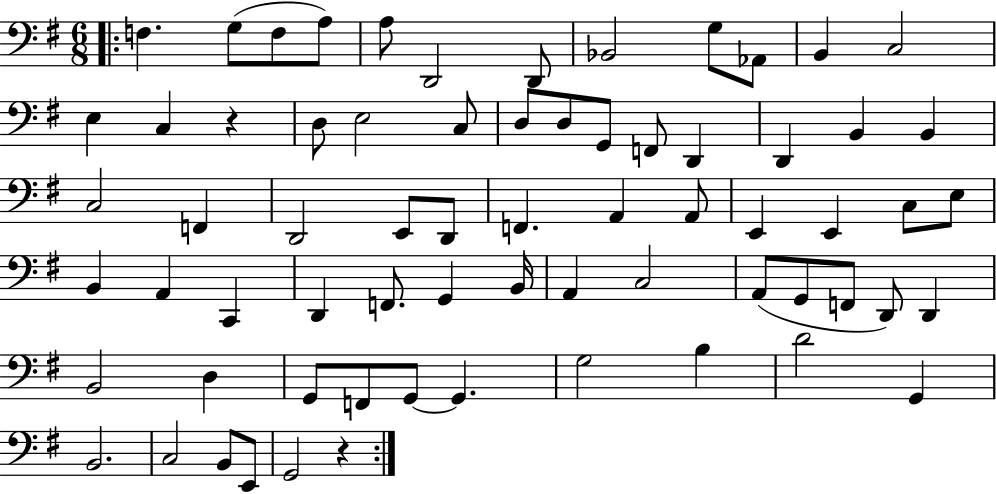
{
  \clef bass
  \numericTimeSignature
  \time 6/8
  \key g \major
  \repeat volta 2 { \bar ".|:" f4. g8( f8 a8) | a8 d,2 d,8 | bes,2 g8 aes,8 | b,4 c2 | \break e4 c4 r4 | d8 e2 c8 | d8 d8 g,8 f,8 d,4 | d,4 b,4 b,4 | \break c2 f,4 | d,2 e,8 d,8 | f,4. a,4 a,8 | e,4 e,4 c8 e8 | \break b,4 a,4 c,4 | d,4 f,8. g,4 b,16 | a,4 c2 | a,8( g,8 f,8 d,8) d,4 | \break b,2 d4 | g,8 f,8 g,8~ g,4. | g2 b4 | d'2 g,4 | \break b,2. | c2 b,8 e,8 | g,2 r4 | }
}